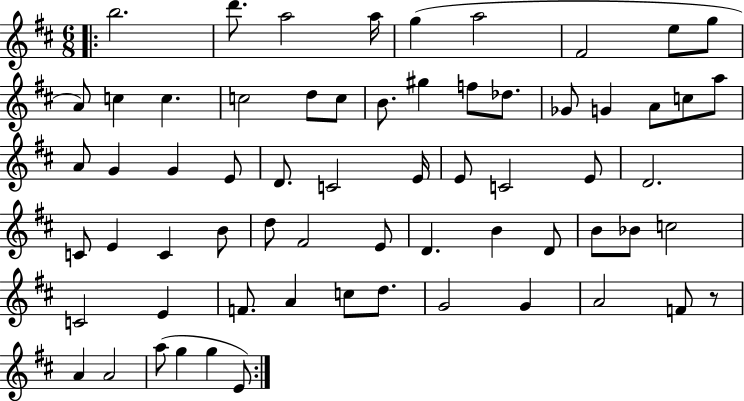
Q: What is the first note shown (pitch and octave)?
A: B5